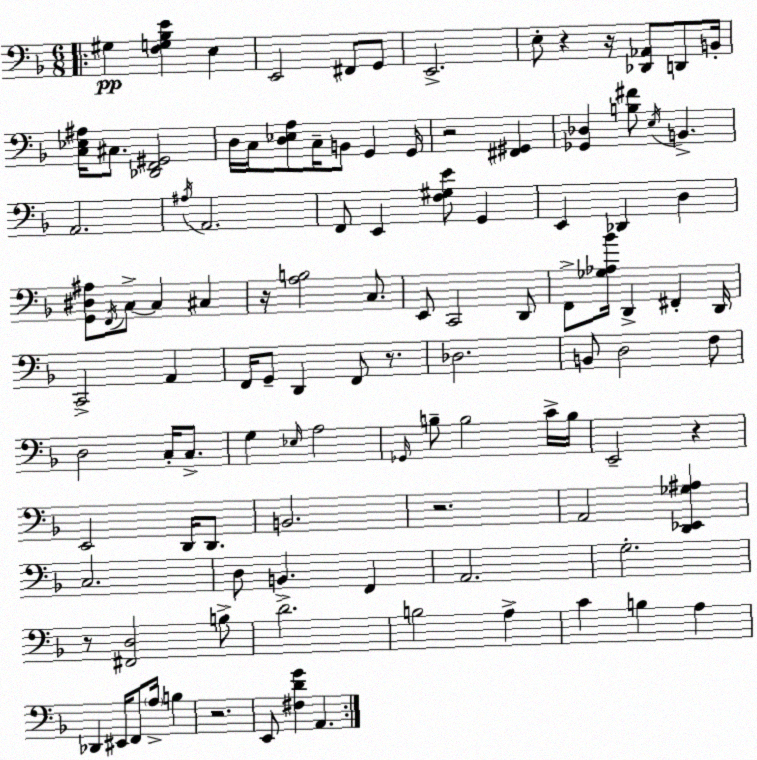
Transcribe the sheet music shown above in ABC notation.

X:1
T:
M:6/8
L:1/8
K:Dm clef=bass
|: !pp!^G,2 [F,=G,B,E]2 E,2 | E,,4 ^F,, G,, | !accent!E,,6 | .E, z2 z/2 [_D,,_A,,] =D,, .=B,,/2 |
[C,_E,^A,]/2 ^C,3/2 [_D,,F,,^G,,]4 | D,/2 C,/2 [D,_E,A,] !tenuto!C,/2 =B,, G,,2 G,,/2 | z4 [^F,,^G,,]2 | [_G,,_D,]2 [=B,^F] {/E,/2} !accent!=B,,3 |
A,,6 | {/^A,/2} =A,,6 | F,, E,,2 [F,^G,E] =G,,2 | E,,2 _D,,2 =D,2 |
[G,,^D,^A,] {/F,,/2} !accent!C,- C,2 ^C,2 | z/2 [A,=B,]4 C,3/2 | E,, C,,4 D,, | !accent!F,, [_G,_A,B]/2 !accent!D,,2 .^F,,2 D,,/2 |
!accent!C,,4 A,,2 | F,,/2 !tenuto!G,, D,,2 F,, z3/2 | _D,6 | =B,, D,4 F, |
D,4 .C,/2 !accent!C,3/2 | G,2 {_E,/2} A,4 | {_G,,/2} !tenuto!=B, =B,4 !accent!C/2 =B,/2 | !tenuto!E,,4 z2 |
E,,4 D,,/2 D,,3/2 | =B,,6 | z6 | A,,4 [D,,_E,,_G,^A,]2 |
C,6 | D, !accent!=B,,3 F,,2 | A,,6 | .G,6 |
z [^F,,D,]4 !accent!=B, | D6 | =B,4 !accent!A,2 | C2 =B,2 A,2 |
_D,,2 ^E,,/2 F,, !accent!A,/2 =B,2 | z6 | E,, [^F,DG]2 A,,3 :|